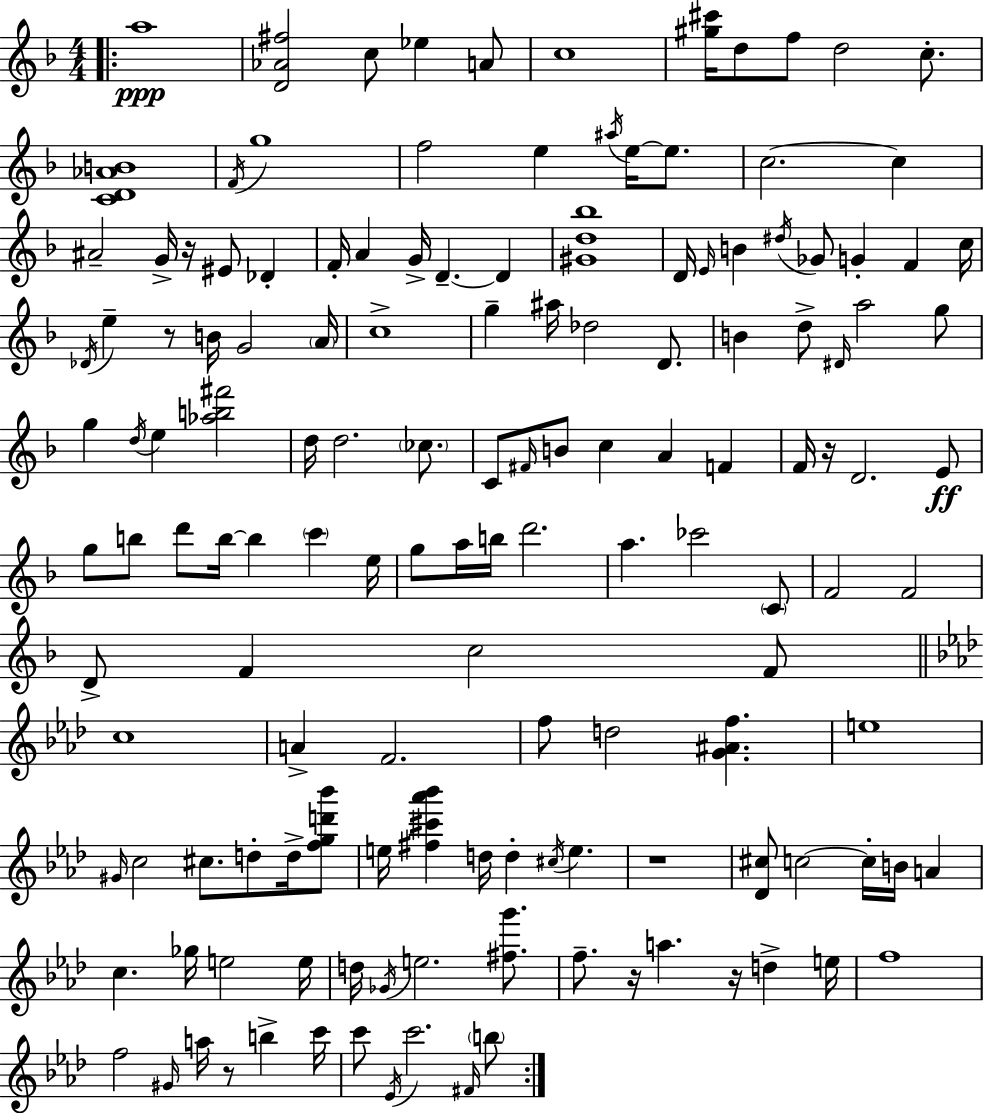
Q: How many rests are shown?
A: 7